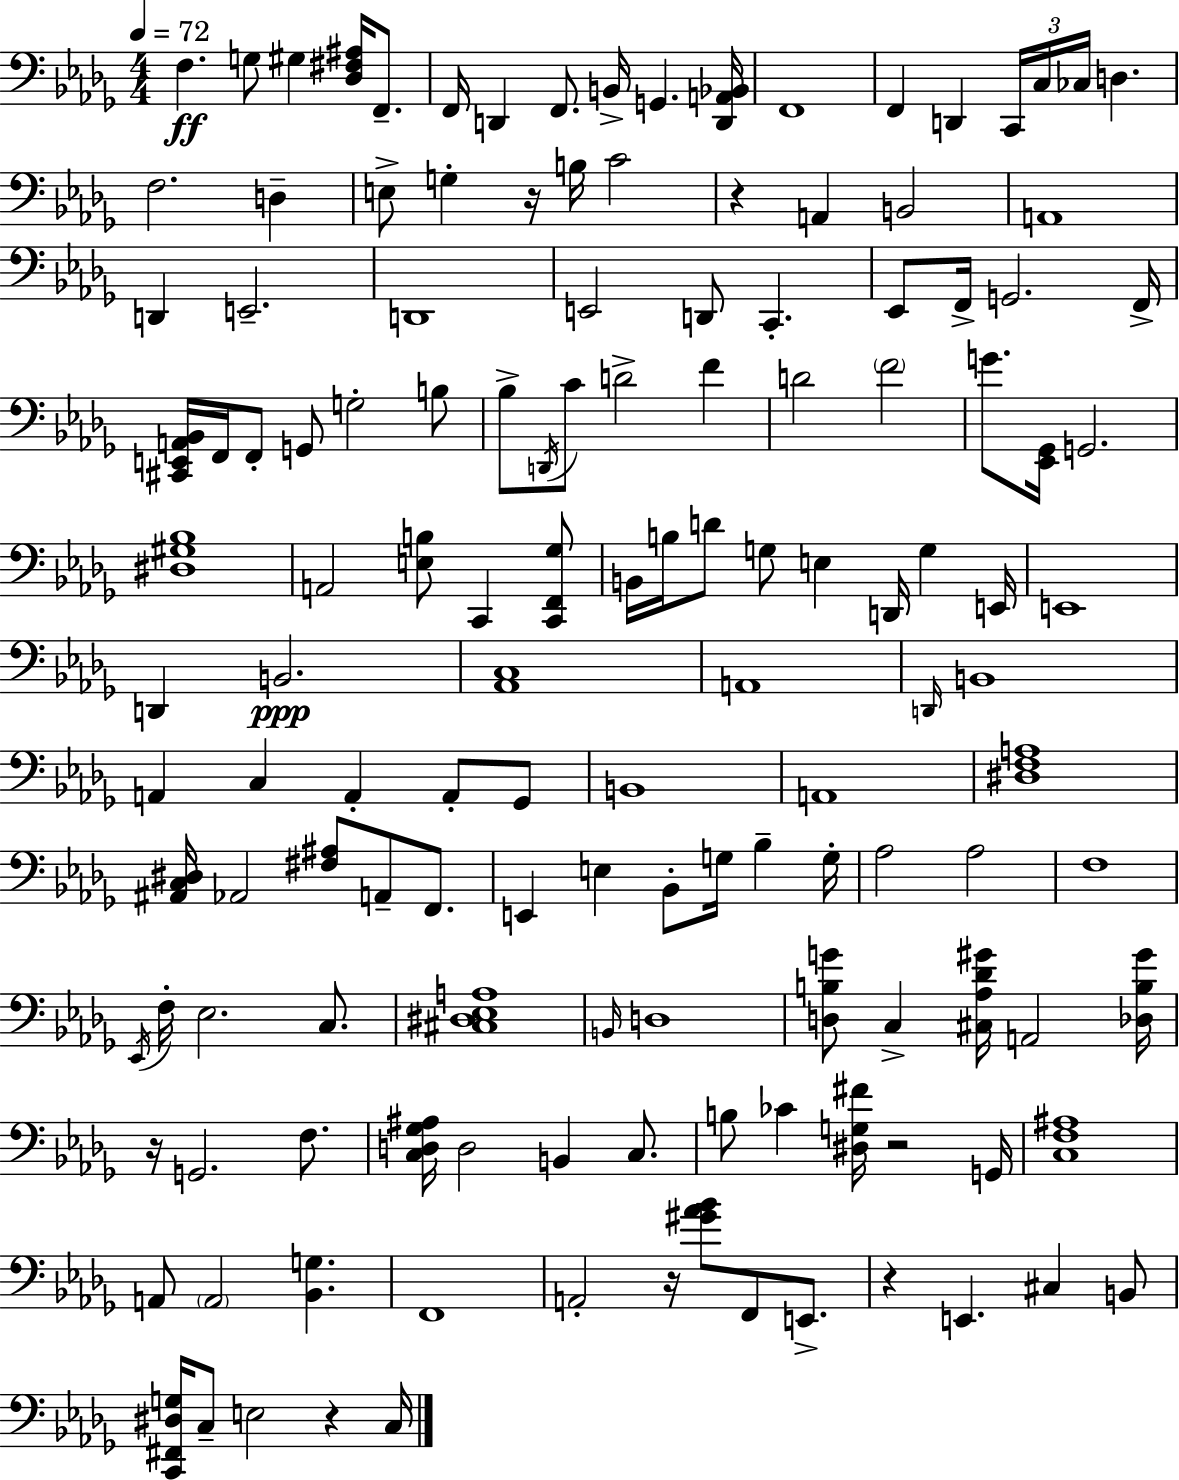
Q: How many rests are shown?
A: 7